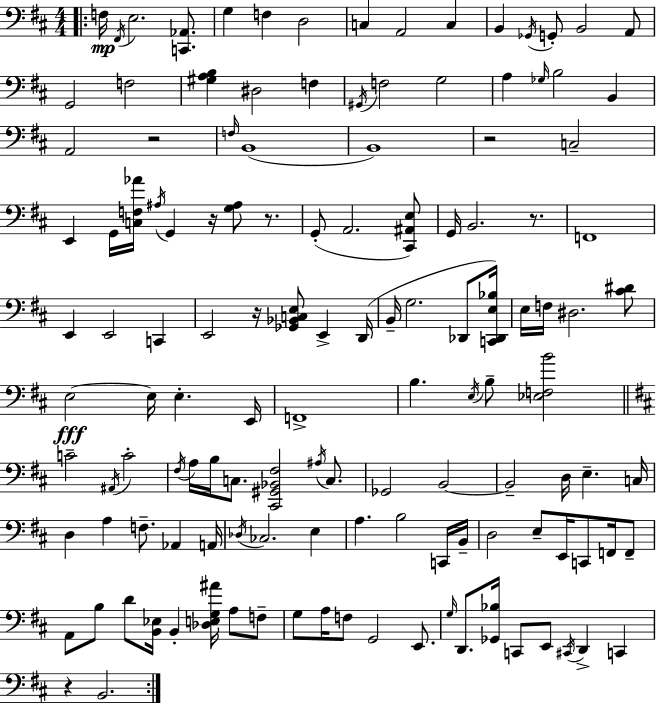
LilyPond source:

{
  \clef bass
  \numericTimeSignature
  \time 4/4
  \key d \major
  \repeat volta 2 { \bar ".|:" f16\mp \acciaccatura { fis,16 } e2. <c, aes,>8. | g4 f4 d2 | c4 a,2 c4 | b,4 \acciaccatura { ges,16 } g,8-. b,2 a,8 | \break g,2 f2 | <gis a b>4 dis2 f4 | \acciaccatura { gis,16 } f2 g2 | a4 \grace { ges16 } b2 b,4 | \break a,2 r2 | \grace { f16 }( b,1 | b,1) | r2 c2-- | \break e,4 g,16 <c f aes'>16 \acciaccatura { ais16 } g,4 r16 <g ais>8 r8. | g,8-.( a,2. <cis, ais, e>8) | g,16 b,2. r8. | f,1 | \break e,4 e,2 c,4 | e,2 r16 <ges, bes, c e>8 e,4-> d,16( | b,16-- g2. des,8 <c, des, e bes>16) | e16 f16 dis2. <cis' dis'>8 | \break e2~\fff e16 e4.-. e,16 | f,1-> | b4. \acciaccatura { e16 } b8-- <ees f b'>2 | \bar "||" \break \key d \major c'2-- \acciaccatura { ais,16 } c'2-. | \acciaccatura { fis16 } a16 b16 c8. <cis, gis, bes, fis>2 \acciaccatura { ais16 } c8. | ges,2 b,2~ | b,2-- d16 e4.-- c16 | \break d4 a4 f8.-- aes,4 a,16 | \acciaccatura { des16 } ces2. e4 | a4. b2 c,16 b,16-- | d2 e8-- e,16 c,8 f,16 f,8-- | \break a,8 b8 d'8 <b, ees>16 b,4-. <des e g ais'>16 a8 f8-- | g8 a16 f8 g,2 e,8. | \grace { g16 } d,8. <ges, bes>16 c,8 e,8 \acciaccatura { cis,16 } d,4-> c,4 | r4 b,2. | \break }
}